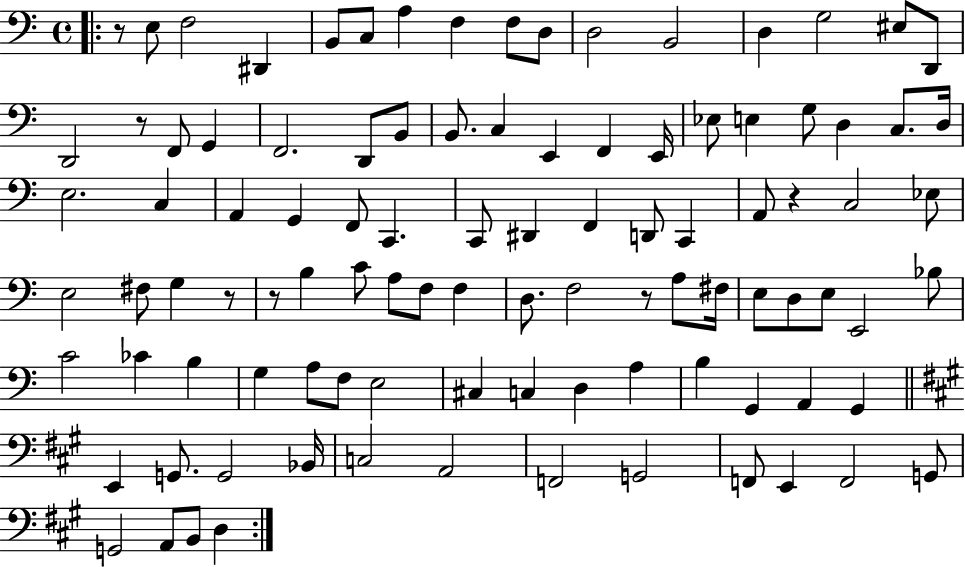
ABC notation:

X:1
T:
M:C
L:1/8
K:C clef=bass
|: z E, F,4 ^D,,2 | B,, C, A,2 F,2 F, D, | D,4 B,,4 | D,2 G,4 ^E, D,, |
D,,4 z F,, G,,2 | F,,6 D,, B,, | B,,3/2 C,2 E,,2 F,,2 E,,/2 | _E, =E,2 G, D,2 C,3/2 D,/2 |
E,6 C,2 | A,,2 G,,2 F,, C,,3 | C,, ^D,,2 F,,2 =D,, C,,2 | A,, z2 C,4 _E, |
E,4 ^F, G,2 z | z B,2 C A, F, F,2 | D,3/2 F,4 z A, ^F,/2 | E, D, E, E,,4 _B, |
C4 _C2 B,2 | G,2 A, F, E,4 | ^C,2 =C,2 D,2 A,2 | B,2 G,,2 A,,2 G,,2 ||
K:A clef=bass
E,,2 =G,,3/2 =G,,4 _B,,/2 | =C,4 A,,4 | =F,,4 =G,,4 | =F,, E,,2 =F,,4 =G,, |
=G,,4 A,, B,, D,2 :|